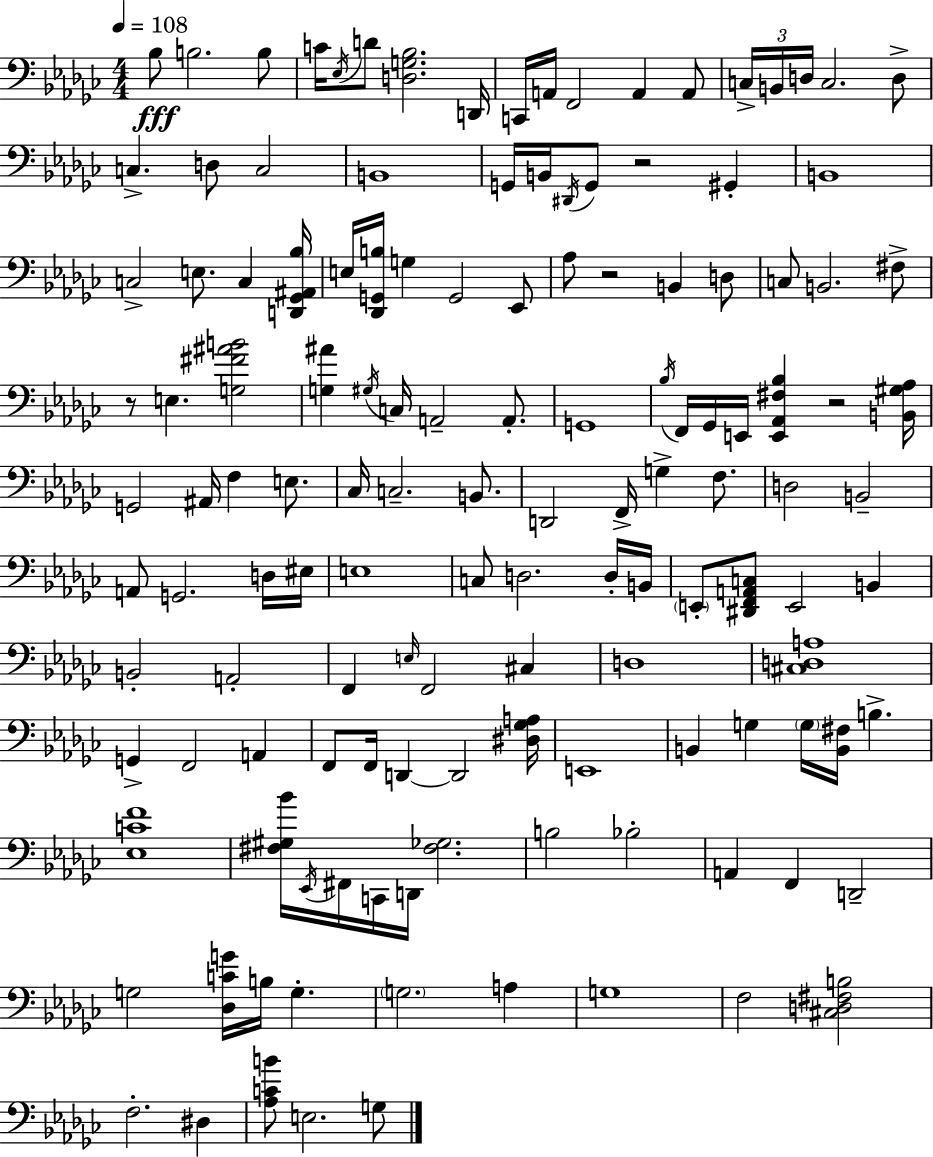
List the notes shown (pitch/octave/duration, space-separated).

Bb3/e B3/h. B3/e C4/s {Eb3/s} D4/e [D3,G3,Bb3]/h. D2/s C2/s A2/s F2/h A2/q A2/e 3(C3/s B2/s D3/s) C3/h. D3/e C3/q. D3/e C3/h B2/w G2/s B2/s {D#2/s} G2/e R/h G#2/q B2/w C3/h E3/e. C3/q [D2,Gb2,A#2,Bb3]/s E3/s [Db2,G2,B3]/s G3/q G2/h Eb2/e Ab3/e R/h B2/q D3/e C3/e B2/h. F#3/e R/e E3/q. [G3,F#4,A#4,B4]/h [G3,A#4]/q {G#3/s} C3/s A2/h A2/e. G2/w {Bb3/s} F2/s Gb2/s E2/s [E2,Ab2,F#3,Bb3]/q R/h [B2,G#3,Ab3]/s G2/h A#2/s F3/q E3/e. Cb3/s C3/h. B2/e. D2/h F2/s G3/q F3/e. D3/h B2/h A2/e G2/h. D3/s E#3/s E3/w C3/e D3/h. D3/s B2/s E2/e [D#2,F2,A2,C3]/e E2/h B2/q B2/h A2/h F2/q {E3/s} F2/h C#3/q D3/w [C#3,D3,A3]/w G2/q F2/h A2/q F2/e F2/s D2/q D2/h [D#3,Gb3,A3]/s E2/w B2/q G3/q G3/s [B2,F#3]/s B3/q. [Eb3,C4,F4]/w [F#3,G#3,Bb4]/s {Eb2/s} F#2/s C2/s D2/s [F#3,Gb3]/h. B3/h Bb3/h A2/q F2/q D2/h G3/h [Db3,C4,G4]/s B3/s G3/q. G3/h. A3/q G3/w F3/h [C#3,D3,F#3,B3]/h F3/h. D#3/q [Ab3,C4,B4]/e E3/h. G3/e